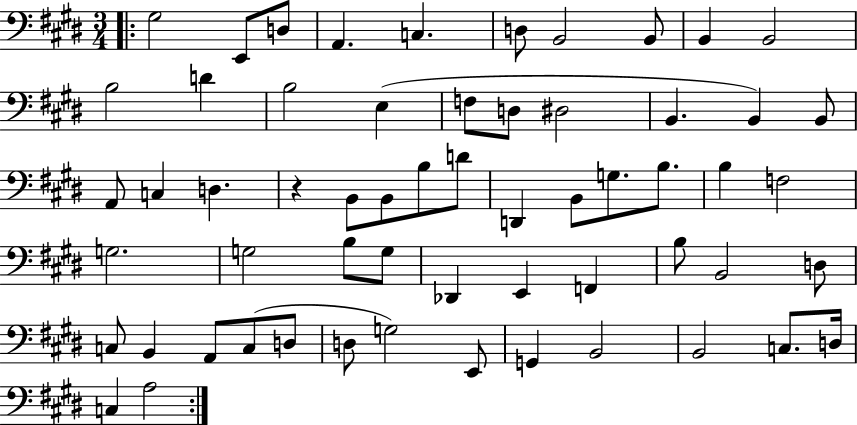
G#3/h E2/e D3/e A2/q. C3/q. D3/e B2/h B2/e B2/q B2/h B3/h D4/q B3/h E3/q F3/e D3/e D#3/h B2/q. B2/q B2/e A2/e C3/q D3/q. R/q B2/e B2/e B3/e D4/e D2/q B2/e G3/e. B3/e. B3/q F3/h G3/h. G3/h B3/e G3/e Db2/q E2/q F2/q B3/e B2/h D3/e C3/e B2/q A2/e C3/e D3/e D3/e G3/h E2/e G2/q B2/h B2/h C3/e. D3/s C3/q A3/h